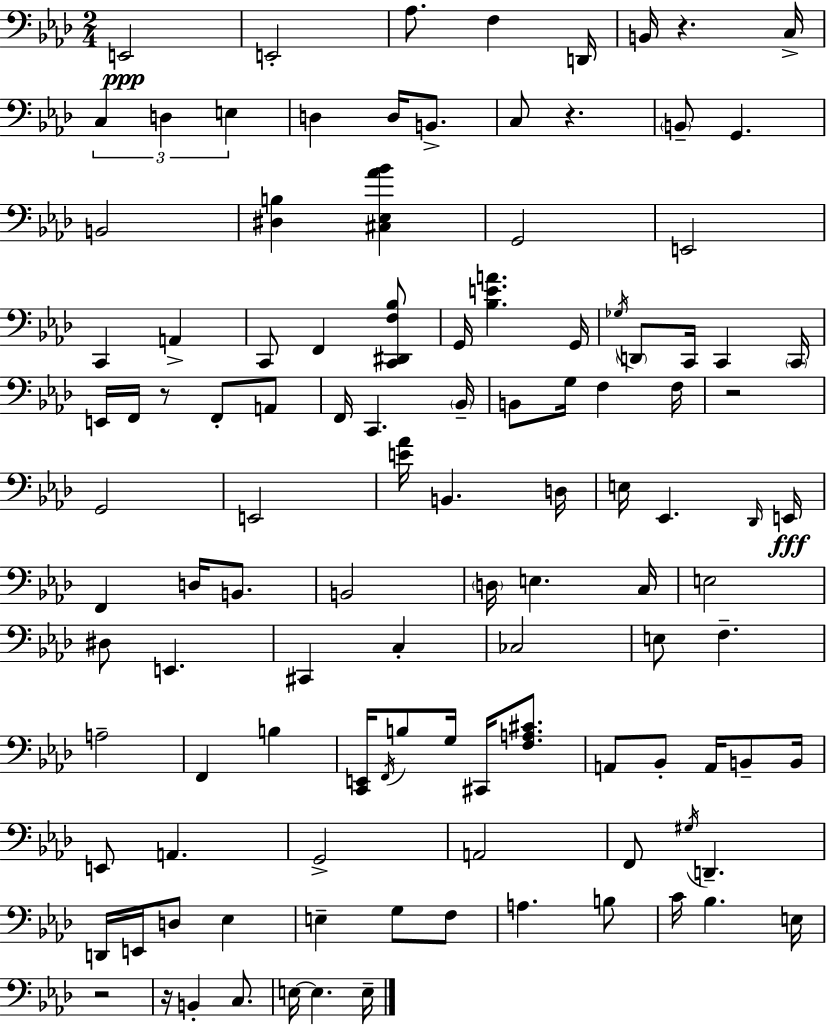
E2/h E2/h Ab3/e. F3/q D2/s B2/s R/q. C3/s 3(C3/q D3/q E3/q) D3/q D3/s B2/e. C3/e R/q. B2/e G2/q. B2/h [D#3,B3]/q [C#3,Eb3,Ab4,Bb4]/q G2/h E2/h C2/q A2/q C2/e F2/q [C2,D#2,F3,Bb3]/e G2/s [Bb3,E4,A4]/q. G2/s {Gb3/s} D2/e C2/s C2/q C2/s E2/s F2/s R/e F2/e A2/e F2/s C2/q. Bb2/s B2/e G3/s F3/q F3/s R/h G2/h E2/h [E4,Ab4]/s B2/q. D3/s E3/s Eb2/q. {Db2/s} E2/s F2/q D3/s B2/e. B2/h D3/s E3/q. C3/s E3/h D#3/e E2/q. C#2/q C3/q Cb3/h E3/e F3/q. A3/h F2/q B3/q [C2,E2]/s {F2/s} B3/e G3/s C#2/s [F3,A3,C#4]/e. A2/e Bb2/e A2/s B2/e B2/s E2/e A2/q. G2/h A2/h F2/e {G#3/s} D2/q. D2/s E2/s D3/e Eb3/q E3/q G3/e F3/e A3/q. B3/e C4/s Bb3/q. E3/s R/h R/s B2/q C3/e. E3/s E3/q. E3/s